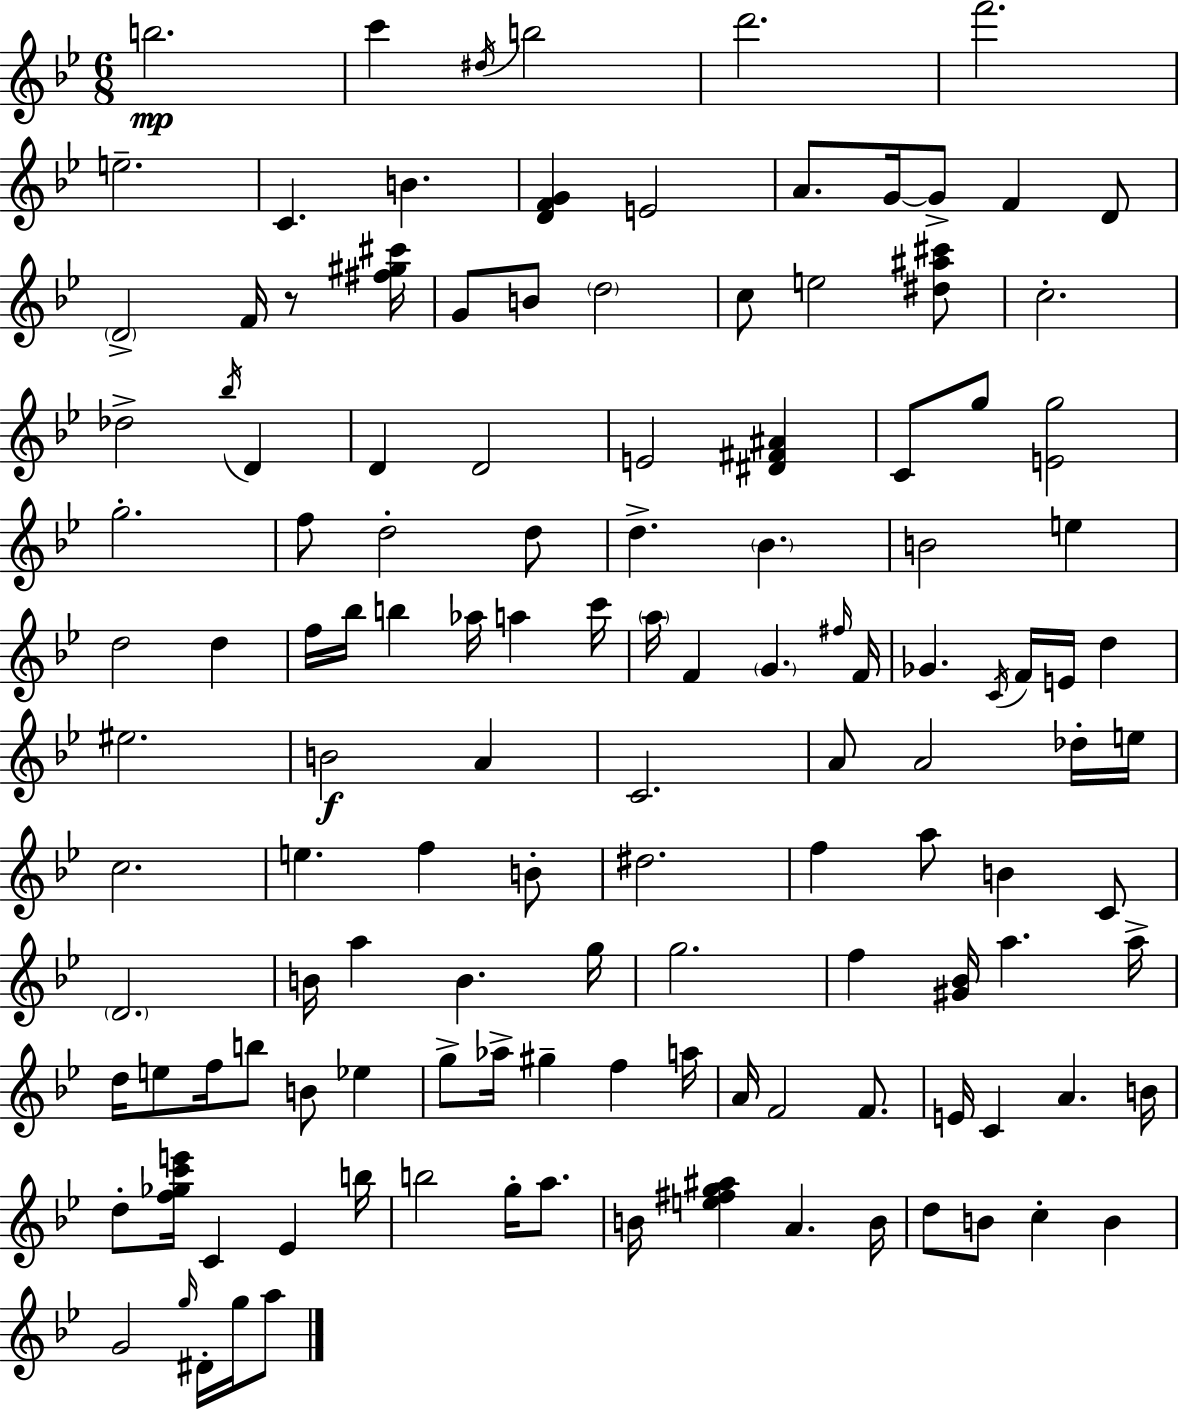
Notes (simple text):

B5/h. C6/q {D#5/s} B5/h D6/h. F6/h. E5/h. C4/q. B4/q. [D4,F4,G4]/q E4/h A4/e. G4/s G4/e F4/q D4/e D4/h F4/s R/e [F#5,G#5,C#6]/s G4/e B4/e D5/h C5/e E5/h [D#5,A#5,C#6]/e C5/h. Db5/h {Bb5/s} D4/q D4/q D4/h E4/h [D#4,F#4,A#4]/q C4/e G5/e [E4,G5]/h G5/h. F5/e D5/h D5/e D5/q. Bb4/q. B4/h E5/q D5/h D5/q F5/s Bb5/s B5/q Ab5/s A5/q C6/s A5/s F4/q G4/q. {F#5/s} F4/s Gb4/q. {C4/s} F4/s E4/s D5/q E#5/h. B4/h A4/q C4/h. A4/e A4/h Db5/s E5/s C5/h. E5/q. F5/q B4/e D#5/h. F5/q A5/e B4/q C4/e D4/h. B4/s A5/q B4/q. G5/s G5/h. F5/q [G#4,Bb4]/s A5/q. A5/s D5/s E5/e F5/s B5/e B4/e Eb5/q G5/e Ab5/s G#5/q F5/q A5/s A4/s F4/h F4/e. E4/s C4/q A4/q. B4/s D5/e [F5,Gb5,C6,E6]/s C4/q Eb4/q B5/s B5/h G5/s A5/e. B4/s [E5,F#5,G5,A#5]/q A4/q. B4/s D5/e B4/e C5/q B4/q G4/h {G5/s} D#4/s G5/s A5/e